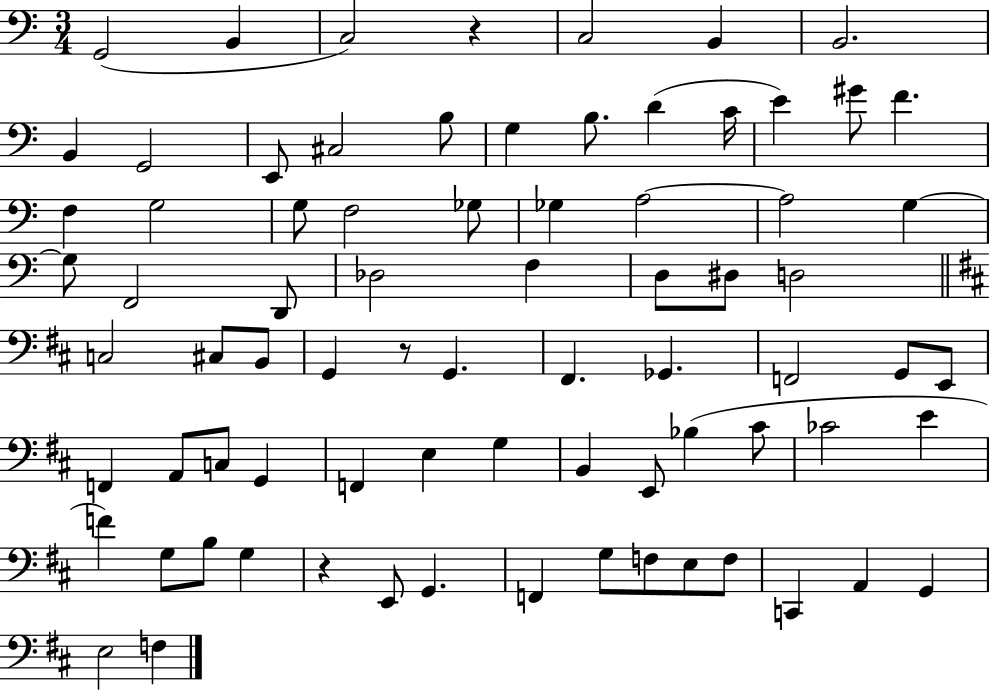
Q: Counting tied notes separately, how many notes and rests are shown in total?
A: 77